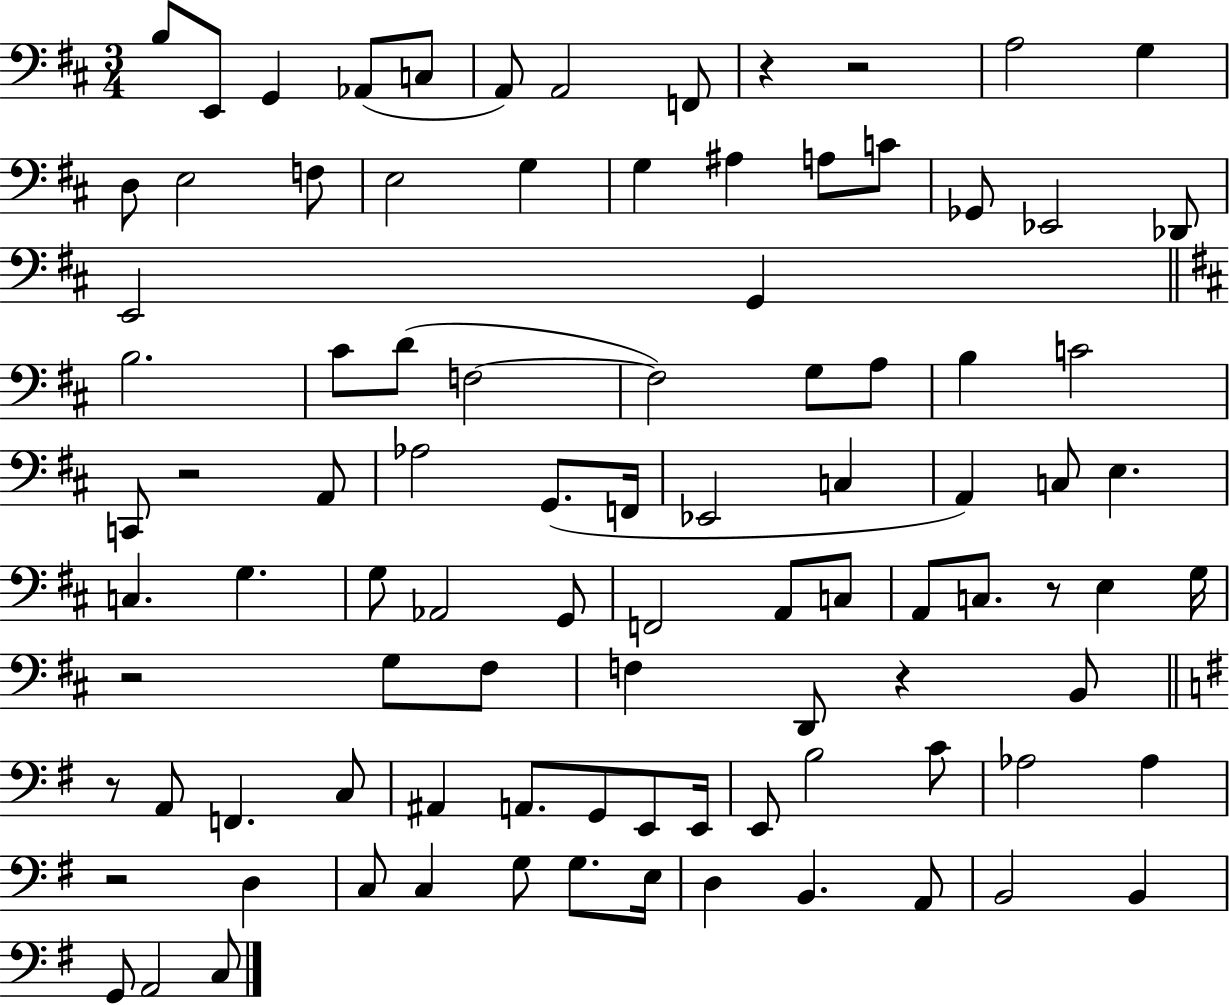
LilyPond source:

{
  \clef bass
  \numericTimeSignature
  \time 3/4
  \key d \major
  b8 e,8 g,4 aes,8( c8 | a,8) a,2 f,8 | r4 r2 | a2 g4 | \break d8 e2 f8 | e2 g4 | g4 ais4 a8 c'8 | ges,8 ees,2 des,8 | \break e,2 g,4 | \bar "||" \break \key b \minor b2. | cis'8 d'8( f2~ | f2) g8 a8 | b4 c'2 | \break c,8 r2 a,8 | aes2 g,8.( f,16 | ees,2 c4 | a,4) c8 e4. | \break c4. g4. | g8 aes,2 g,8 | f,2 a,8 c8 | a,8 c8. r8 e4 g16 | \break r2 g8 fis8 | f4 d,8 r4 b,8 | \bar "||" \break \key e \minor r8 a,8 f,4. c8 | ais,4 a,8. g,8 e,8 e,16 | e,8 b2 c'8 | aes2 aes4 | \break r2 d4 | c8 c4 g8 g8. e16 | d4 b,4. a,8 | b,2 b,4 | \break g,8 a,2 c8 | \bar "|."
}